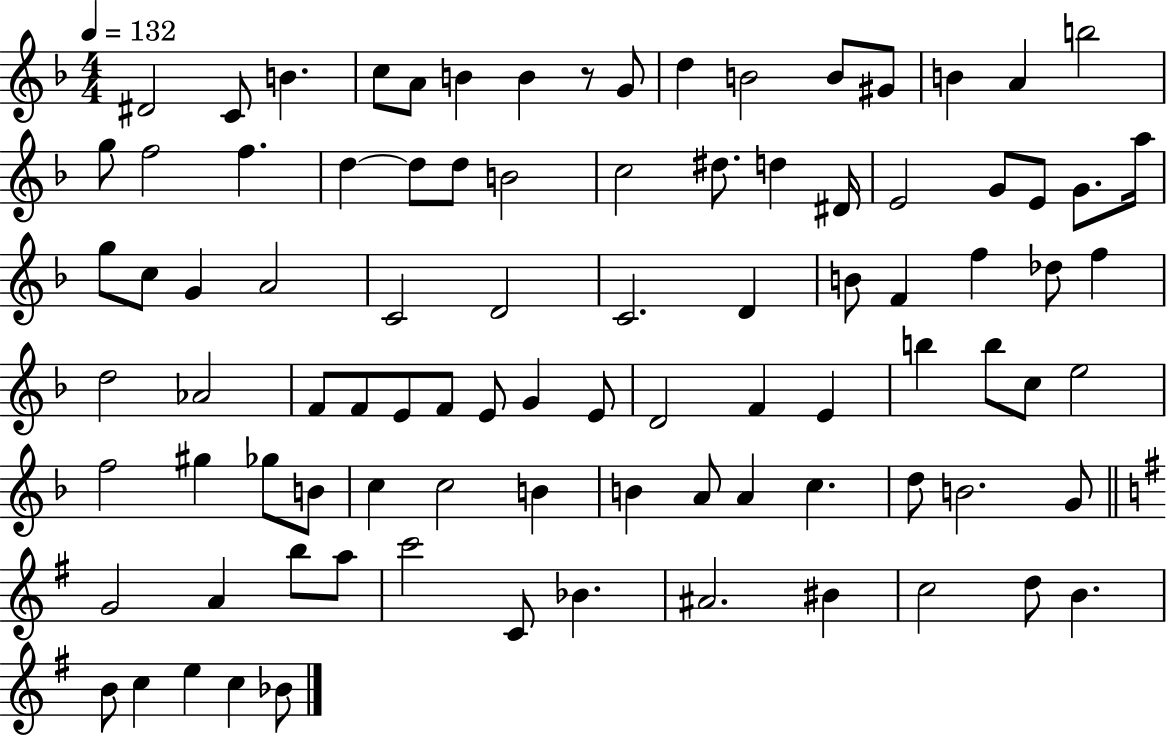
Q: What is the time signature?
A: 4/4